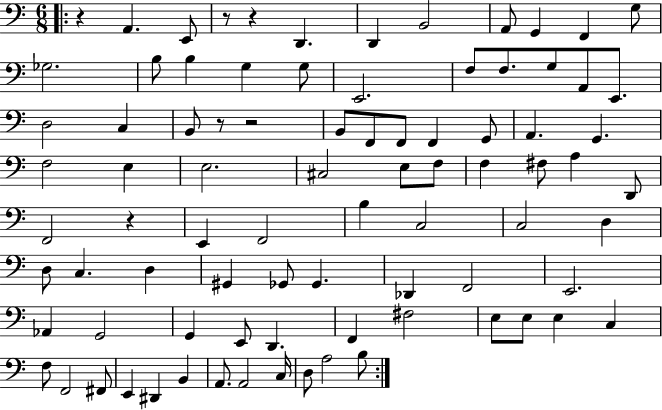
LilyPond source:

{
  \clef bass
  \numericTimeSignature
  \time 6/8
  \key c \major
  \repeat volta 2 { \bar ".|:" r4 a,4. e,8 | r8 r4 d,4. | d,4 b,2 | a,8 g,4 f,4 g8 | \break ges2. | b8 b4 g4 g8 | e,2. | f8 f8. g8 a,8 e,8. | \break d2 c4 | b,8 r8 r2 | b,8 f,8 f,8 f,4 g,8 | a,4. g,4. | \break f2 e4 | e2. | cis2 e8 f8 | f4 fis8 a4 d,8 | \break f,2 r4 | e,4 f,2 | b4 c2 | c2 d4 | \break d8 c4. d4 | gis,4 ges,8 ges,4. | des,4 f,2 | e,2. | \break aes,4 g,2 | g,4 e,8 d,4. | f,4 fis2 | e8 e8 e4 c4 | \break f8 f,2 fis,8 | e,4 dis,4 b,4 | a,8. a,2 c16 | d8 a2 b8 | \break }
}